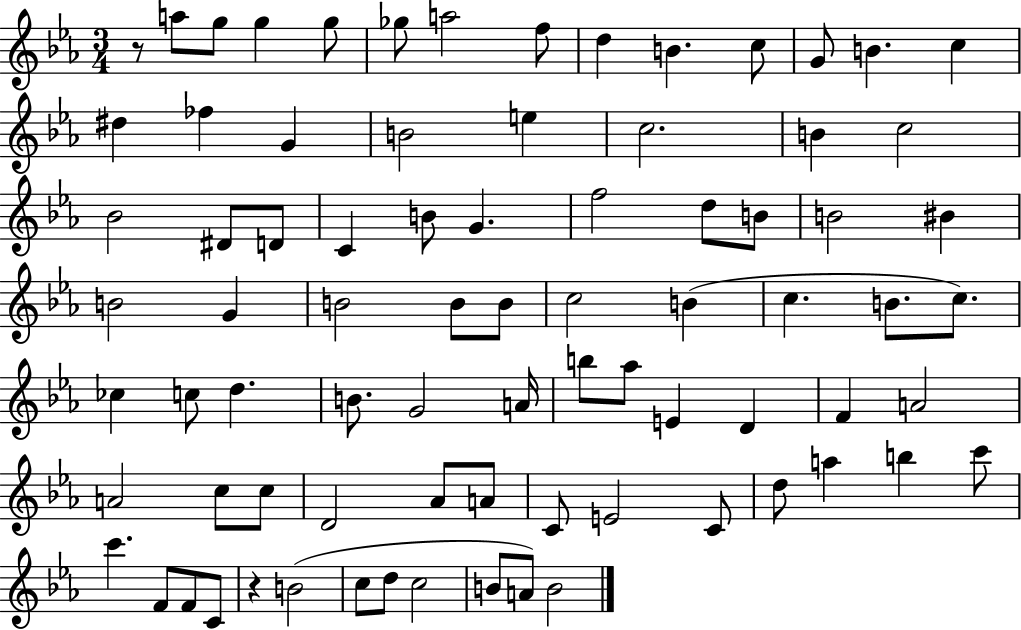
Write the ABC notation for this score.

X:1
T:
M:3/4
L:1/8
K:Eb
z =a g g2 g | _g =a4 f | d2 =B3 c | G =B3 c2 |
^d2 _f2 G2 | =B4 =e2 | c6 | =B2 c4 |
B4 ^D =D | C2 =B G3 | f4 d =B | =B4 ^B2 |
=B4 G2 | =B4 =B =B | c4 (=B2 | c3 =B3/2 c3/2) |
_c2 =c d3 | =B3/2 G4 =A/2 | =b a =E2 D2 | F2 =A4 |
=A4 c c | D4 A =A | C =E4 C | d =a2 =b2 c' |
c'3 F F C | z2 (=B4 | c d c4 | =B =A) =B4 |]